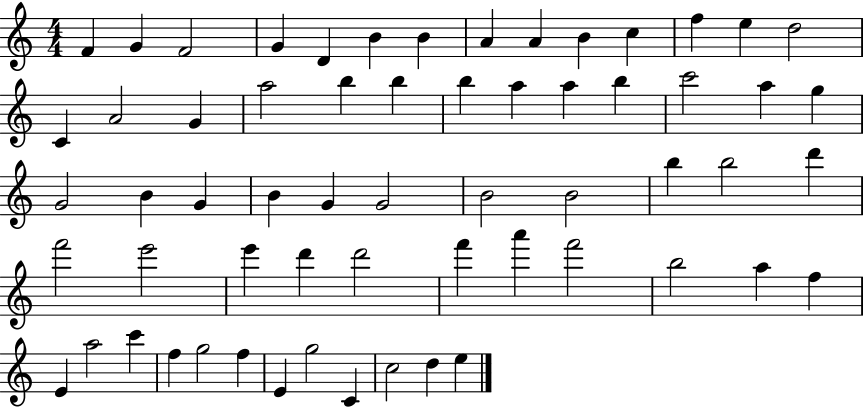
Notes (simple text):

F4/q G4/q F4/h G4/q D4/q B4/q B4/q A4/q A4/q B4/q C5/q F5/q E5/q D5/h C4/q A4/h G4/q A5/h B5/q B5/q B5/q A5/q A5/q B5/q C6/h A5/q G5/q G4/h B4/q G4/q B4/q G4/q G4/h B4/h B4/h B5/q B5/h D6/q F6/h E6/h E6/q D6/q D6/h F6/q A6/q F6/h B5/h A5/q F5/q E4/q A5/h C6/q F5/q G5/h F5/q E4/q G5/h C4/q C5/h D5/q E5/q